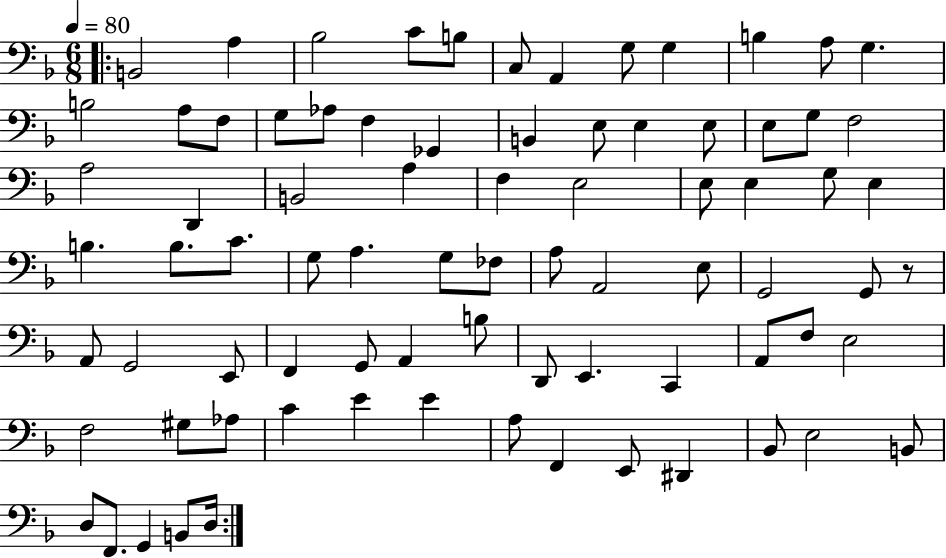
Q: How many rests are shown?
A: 1